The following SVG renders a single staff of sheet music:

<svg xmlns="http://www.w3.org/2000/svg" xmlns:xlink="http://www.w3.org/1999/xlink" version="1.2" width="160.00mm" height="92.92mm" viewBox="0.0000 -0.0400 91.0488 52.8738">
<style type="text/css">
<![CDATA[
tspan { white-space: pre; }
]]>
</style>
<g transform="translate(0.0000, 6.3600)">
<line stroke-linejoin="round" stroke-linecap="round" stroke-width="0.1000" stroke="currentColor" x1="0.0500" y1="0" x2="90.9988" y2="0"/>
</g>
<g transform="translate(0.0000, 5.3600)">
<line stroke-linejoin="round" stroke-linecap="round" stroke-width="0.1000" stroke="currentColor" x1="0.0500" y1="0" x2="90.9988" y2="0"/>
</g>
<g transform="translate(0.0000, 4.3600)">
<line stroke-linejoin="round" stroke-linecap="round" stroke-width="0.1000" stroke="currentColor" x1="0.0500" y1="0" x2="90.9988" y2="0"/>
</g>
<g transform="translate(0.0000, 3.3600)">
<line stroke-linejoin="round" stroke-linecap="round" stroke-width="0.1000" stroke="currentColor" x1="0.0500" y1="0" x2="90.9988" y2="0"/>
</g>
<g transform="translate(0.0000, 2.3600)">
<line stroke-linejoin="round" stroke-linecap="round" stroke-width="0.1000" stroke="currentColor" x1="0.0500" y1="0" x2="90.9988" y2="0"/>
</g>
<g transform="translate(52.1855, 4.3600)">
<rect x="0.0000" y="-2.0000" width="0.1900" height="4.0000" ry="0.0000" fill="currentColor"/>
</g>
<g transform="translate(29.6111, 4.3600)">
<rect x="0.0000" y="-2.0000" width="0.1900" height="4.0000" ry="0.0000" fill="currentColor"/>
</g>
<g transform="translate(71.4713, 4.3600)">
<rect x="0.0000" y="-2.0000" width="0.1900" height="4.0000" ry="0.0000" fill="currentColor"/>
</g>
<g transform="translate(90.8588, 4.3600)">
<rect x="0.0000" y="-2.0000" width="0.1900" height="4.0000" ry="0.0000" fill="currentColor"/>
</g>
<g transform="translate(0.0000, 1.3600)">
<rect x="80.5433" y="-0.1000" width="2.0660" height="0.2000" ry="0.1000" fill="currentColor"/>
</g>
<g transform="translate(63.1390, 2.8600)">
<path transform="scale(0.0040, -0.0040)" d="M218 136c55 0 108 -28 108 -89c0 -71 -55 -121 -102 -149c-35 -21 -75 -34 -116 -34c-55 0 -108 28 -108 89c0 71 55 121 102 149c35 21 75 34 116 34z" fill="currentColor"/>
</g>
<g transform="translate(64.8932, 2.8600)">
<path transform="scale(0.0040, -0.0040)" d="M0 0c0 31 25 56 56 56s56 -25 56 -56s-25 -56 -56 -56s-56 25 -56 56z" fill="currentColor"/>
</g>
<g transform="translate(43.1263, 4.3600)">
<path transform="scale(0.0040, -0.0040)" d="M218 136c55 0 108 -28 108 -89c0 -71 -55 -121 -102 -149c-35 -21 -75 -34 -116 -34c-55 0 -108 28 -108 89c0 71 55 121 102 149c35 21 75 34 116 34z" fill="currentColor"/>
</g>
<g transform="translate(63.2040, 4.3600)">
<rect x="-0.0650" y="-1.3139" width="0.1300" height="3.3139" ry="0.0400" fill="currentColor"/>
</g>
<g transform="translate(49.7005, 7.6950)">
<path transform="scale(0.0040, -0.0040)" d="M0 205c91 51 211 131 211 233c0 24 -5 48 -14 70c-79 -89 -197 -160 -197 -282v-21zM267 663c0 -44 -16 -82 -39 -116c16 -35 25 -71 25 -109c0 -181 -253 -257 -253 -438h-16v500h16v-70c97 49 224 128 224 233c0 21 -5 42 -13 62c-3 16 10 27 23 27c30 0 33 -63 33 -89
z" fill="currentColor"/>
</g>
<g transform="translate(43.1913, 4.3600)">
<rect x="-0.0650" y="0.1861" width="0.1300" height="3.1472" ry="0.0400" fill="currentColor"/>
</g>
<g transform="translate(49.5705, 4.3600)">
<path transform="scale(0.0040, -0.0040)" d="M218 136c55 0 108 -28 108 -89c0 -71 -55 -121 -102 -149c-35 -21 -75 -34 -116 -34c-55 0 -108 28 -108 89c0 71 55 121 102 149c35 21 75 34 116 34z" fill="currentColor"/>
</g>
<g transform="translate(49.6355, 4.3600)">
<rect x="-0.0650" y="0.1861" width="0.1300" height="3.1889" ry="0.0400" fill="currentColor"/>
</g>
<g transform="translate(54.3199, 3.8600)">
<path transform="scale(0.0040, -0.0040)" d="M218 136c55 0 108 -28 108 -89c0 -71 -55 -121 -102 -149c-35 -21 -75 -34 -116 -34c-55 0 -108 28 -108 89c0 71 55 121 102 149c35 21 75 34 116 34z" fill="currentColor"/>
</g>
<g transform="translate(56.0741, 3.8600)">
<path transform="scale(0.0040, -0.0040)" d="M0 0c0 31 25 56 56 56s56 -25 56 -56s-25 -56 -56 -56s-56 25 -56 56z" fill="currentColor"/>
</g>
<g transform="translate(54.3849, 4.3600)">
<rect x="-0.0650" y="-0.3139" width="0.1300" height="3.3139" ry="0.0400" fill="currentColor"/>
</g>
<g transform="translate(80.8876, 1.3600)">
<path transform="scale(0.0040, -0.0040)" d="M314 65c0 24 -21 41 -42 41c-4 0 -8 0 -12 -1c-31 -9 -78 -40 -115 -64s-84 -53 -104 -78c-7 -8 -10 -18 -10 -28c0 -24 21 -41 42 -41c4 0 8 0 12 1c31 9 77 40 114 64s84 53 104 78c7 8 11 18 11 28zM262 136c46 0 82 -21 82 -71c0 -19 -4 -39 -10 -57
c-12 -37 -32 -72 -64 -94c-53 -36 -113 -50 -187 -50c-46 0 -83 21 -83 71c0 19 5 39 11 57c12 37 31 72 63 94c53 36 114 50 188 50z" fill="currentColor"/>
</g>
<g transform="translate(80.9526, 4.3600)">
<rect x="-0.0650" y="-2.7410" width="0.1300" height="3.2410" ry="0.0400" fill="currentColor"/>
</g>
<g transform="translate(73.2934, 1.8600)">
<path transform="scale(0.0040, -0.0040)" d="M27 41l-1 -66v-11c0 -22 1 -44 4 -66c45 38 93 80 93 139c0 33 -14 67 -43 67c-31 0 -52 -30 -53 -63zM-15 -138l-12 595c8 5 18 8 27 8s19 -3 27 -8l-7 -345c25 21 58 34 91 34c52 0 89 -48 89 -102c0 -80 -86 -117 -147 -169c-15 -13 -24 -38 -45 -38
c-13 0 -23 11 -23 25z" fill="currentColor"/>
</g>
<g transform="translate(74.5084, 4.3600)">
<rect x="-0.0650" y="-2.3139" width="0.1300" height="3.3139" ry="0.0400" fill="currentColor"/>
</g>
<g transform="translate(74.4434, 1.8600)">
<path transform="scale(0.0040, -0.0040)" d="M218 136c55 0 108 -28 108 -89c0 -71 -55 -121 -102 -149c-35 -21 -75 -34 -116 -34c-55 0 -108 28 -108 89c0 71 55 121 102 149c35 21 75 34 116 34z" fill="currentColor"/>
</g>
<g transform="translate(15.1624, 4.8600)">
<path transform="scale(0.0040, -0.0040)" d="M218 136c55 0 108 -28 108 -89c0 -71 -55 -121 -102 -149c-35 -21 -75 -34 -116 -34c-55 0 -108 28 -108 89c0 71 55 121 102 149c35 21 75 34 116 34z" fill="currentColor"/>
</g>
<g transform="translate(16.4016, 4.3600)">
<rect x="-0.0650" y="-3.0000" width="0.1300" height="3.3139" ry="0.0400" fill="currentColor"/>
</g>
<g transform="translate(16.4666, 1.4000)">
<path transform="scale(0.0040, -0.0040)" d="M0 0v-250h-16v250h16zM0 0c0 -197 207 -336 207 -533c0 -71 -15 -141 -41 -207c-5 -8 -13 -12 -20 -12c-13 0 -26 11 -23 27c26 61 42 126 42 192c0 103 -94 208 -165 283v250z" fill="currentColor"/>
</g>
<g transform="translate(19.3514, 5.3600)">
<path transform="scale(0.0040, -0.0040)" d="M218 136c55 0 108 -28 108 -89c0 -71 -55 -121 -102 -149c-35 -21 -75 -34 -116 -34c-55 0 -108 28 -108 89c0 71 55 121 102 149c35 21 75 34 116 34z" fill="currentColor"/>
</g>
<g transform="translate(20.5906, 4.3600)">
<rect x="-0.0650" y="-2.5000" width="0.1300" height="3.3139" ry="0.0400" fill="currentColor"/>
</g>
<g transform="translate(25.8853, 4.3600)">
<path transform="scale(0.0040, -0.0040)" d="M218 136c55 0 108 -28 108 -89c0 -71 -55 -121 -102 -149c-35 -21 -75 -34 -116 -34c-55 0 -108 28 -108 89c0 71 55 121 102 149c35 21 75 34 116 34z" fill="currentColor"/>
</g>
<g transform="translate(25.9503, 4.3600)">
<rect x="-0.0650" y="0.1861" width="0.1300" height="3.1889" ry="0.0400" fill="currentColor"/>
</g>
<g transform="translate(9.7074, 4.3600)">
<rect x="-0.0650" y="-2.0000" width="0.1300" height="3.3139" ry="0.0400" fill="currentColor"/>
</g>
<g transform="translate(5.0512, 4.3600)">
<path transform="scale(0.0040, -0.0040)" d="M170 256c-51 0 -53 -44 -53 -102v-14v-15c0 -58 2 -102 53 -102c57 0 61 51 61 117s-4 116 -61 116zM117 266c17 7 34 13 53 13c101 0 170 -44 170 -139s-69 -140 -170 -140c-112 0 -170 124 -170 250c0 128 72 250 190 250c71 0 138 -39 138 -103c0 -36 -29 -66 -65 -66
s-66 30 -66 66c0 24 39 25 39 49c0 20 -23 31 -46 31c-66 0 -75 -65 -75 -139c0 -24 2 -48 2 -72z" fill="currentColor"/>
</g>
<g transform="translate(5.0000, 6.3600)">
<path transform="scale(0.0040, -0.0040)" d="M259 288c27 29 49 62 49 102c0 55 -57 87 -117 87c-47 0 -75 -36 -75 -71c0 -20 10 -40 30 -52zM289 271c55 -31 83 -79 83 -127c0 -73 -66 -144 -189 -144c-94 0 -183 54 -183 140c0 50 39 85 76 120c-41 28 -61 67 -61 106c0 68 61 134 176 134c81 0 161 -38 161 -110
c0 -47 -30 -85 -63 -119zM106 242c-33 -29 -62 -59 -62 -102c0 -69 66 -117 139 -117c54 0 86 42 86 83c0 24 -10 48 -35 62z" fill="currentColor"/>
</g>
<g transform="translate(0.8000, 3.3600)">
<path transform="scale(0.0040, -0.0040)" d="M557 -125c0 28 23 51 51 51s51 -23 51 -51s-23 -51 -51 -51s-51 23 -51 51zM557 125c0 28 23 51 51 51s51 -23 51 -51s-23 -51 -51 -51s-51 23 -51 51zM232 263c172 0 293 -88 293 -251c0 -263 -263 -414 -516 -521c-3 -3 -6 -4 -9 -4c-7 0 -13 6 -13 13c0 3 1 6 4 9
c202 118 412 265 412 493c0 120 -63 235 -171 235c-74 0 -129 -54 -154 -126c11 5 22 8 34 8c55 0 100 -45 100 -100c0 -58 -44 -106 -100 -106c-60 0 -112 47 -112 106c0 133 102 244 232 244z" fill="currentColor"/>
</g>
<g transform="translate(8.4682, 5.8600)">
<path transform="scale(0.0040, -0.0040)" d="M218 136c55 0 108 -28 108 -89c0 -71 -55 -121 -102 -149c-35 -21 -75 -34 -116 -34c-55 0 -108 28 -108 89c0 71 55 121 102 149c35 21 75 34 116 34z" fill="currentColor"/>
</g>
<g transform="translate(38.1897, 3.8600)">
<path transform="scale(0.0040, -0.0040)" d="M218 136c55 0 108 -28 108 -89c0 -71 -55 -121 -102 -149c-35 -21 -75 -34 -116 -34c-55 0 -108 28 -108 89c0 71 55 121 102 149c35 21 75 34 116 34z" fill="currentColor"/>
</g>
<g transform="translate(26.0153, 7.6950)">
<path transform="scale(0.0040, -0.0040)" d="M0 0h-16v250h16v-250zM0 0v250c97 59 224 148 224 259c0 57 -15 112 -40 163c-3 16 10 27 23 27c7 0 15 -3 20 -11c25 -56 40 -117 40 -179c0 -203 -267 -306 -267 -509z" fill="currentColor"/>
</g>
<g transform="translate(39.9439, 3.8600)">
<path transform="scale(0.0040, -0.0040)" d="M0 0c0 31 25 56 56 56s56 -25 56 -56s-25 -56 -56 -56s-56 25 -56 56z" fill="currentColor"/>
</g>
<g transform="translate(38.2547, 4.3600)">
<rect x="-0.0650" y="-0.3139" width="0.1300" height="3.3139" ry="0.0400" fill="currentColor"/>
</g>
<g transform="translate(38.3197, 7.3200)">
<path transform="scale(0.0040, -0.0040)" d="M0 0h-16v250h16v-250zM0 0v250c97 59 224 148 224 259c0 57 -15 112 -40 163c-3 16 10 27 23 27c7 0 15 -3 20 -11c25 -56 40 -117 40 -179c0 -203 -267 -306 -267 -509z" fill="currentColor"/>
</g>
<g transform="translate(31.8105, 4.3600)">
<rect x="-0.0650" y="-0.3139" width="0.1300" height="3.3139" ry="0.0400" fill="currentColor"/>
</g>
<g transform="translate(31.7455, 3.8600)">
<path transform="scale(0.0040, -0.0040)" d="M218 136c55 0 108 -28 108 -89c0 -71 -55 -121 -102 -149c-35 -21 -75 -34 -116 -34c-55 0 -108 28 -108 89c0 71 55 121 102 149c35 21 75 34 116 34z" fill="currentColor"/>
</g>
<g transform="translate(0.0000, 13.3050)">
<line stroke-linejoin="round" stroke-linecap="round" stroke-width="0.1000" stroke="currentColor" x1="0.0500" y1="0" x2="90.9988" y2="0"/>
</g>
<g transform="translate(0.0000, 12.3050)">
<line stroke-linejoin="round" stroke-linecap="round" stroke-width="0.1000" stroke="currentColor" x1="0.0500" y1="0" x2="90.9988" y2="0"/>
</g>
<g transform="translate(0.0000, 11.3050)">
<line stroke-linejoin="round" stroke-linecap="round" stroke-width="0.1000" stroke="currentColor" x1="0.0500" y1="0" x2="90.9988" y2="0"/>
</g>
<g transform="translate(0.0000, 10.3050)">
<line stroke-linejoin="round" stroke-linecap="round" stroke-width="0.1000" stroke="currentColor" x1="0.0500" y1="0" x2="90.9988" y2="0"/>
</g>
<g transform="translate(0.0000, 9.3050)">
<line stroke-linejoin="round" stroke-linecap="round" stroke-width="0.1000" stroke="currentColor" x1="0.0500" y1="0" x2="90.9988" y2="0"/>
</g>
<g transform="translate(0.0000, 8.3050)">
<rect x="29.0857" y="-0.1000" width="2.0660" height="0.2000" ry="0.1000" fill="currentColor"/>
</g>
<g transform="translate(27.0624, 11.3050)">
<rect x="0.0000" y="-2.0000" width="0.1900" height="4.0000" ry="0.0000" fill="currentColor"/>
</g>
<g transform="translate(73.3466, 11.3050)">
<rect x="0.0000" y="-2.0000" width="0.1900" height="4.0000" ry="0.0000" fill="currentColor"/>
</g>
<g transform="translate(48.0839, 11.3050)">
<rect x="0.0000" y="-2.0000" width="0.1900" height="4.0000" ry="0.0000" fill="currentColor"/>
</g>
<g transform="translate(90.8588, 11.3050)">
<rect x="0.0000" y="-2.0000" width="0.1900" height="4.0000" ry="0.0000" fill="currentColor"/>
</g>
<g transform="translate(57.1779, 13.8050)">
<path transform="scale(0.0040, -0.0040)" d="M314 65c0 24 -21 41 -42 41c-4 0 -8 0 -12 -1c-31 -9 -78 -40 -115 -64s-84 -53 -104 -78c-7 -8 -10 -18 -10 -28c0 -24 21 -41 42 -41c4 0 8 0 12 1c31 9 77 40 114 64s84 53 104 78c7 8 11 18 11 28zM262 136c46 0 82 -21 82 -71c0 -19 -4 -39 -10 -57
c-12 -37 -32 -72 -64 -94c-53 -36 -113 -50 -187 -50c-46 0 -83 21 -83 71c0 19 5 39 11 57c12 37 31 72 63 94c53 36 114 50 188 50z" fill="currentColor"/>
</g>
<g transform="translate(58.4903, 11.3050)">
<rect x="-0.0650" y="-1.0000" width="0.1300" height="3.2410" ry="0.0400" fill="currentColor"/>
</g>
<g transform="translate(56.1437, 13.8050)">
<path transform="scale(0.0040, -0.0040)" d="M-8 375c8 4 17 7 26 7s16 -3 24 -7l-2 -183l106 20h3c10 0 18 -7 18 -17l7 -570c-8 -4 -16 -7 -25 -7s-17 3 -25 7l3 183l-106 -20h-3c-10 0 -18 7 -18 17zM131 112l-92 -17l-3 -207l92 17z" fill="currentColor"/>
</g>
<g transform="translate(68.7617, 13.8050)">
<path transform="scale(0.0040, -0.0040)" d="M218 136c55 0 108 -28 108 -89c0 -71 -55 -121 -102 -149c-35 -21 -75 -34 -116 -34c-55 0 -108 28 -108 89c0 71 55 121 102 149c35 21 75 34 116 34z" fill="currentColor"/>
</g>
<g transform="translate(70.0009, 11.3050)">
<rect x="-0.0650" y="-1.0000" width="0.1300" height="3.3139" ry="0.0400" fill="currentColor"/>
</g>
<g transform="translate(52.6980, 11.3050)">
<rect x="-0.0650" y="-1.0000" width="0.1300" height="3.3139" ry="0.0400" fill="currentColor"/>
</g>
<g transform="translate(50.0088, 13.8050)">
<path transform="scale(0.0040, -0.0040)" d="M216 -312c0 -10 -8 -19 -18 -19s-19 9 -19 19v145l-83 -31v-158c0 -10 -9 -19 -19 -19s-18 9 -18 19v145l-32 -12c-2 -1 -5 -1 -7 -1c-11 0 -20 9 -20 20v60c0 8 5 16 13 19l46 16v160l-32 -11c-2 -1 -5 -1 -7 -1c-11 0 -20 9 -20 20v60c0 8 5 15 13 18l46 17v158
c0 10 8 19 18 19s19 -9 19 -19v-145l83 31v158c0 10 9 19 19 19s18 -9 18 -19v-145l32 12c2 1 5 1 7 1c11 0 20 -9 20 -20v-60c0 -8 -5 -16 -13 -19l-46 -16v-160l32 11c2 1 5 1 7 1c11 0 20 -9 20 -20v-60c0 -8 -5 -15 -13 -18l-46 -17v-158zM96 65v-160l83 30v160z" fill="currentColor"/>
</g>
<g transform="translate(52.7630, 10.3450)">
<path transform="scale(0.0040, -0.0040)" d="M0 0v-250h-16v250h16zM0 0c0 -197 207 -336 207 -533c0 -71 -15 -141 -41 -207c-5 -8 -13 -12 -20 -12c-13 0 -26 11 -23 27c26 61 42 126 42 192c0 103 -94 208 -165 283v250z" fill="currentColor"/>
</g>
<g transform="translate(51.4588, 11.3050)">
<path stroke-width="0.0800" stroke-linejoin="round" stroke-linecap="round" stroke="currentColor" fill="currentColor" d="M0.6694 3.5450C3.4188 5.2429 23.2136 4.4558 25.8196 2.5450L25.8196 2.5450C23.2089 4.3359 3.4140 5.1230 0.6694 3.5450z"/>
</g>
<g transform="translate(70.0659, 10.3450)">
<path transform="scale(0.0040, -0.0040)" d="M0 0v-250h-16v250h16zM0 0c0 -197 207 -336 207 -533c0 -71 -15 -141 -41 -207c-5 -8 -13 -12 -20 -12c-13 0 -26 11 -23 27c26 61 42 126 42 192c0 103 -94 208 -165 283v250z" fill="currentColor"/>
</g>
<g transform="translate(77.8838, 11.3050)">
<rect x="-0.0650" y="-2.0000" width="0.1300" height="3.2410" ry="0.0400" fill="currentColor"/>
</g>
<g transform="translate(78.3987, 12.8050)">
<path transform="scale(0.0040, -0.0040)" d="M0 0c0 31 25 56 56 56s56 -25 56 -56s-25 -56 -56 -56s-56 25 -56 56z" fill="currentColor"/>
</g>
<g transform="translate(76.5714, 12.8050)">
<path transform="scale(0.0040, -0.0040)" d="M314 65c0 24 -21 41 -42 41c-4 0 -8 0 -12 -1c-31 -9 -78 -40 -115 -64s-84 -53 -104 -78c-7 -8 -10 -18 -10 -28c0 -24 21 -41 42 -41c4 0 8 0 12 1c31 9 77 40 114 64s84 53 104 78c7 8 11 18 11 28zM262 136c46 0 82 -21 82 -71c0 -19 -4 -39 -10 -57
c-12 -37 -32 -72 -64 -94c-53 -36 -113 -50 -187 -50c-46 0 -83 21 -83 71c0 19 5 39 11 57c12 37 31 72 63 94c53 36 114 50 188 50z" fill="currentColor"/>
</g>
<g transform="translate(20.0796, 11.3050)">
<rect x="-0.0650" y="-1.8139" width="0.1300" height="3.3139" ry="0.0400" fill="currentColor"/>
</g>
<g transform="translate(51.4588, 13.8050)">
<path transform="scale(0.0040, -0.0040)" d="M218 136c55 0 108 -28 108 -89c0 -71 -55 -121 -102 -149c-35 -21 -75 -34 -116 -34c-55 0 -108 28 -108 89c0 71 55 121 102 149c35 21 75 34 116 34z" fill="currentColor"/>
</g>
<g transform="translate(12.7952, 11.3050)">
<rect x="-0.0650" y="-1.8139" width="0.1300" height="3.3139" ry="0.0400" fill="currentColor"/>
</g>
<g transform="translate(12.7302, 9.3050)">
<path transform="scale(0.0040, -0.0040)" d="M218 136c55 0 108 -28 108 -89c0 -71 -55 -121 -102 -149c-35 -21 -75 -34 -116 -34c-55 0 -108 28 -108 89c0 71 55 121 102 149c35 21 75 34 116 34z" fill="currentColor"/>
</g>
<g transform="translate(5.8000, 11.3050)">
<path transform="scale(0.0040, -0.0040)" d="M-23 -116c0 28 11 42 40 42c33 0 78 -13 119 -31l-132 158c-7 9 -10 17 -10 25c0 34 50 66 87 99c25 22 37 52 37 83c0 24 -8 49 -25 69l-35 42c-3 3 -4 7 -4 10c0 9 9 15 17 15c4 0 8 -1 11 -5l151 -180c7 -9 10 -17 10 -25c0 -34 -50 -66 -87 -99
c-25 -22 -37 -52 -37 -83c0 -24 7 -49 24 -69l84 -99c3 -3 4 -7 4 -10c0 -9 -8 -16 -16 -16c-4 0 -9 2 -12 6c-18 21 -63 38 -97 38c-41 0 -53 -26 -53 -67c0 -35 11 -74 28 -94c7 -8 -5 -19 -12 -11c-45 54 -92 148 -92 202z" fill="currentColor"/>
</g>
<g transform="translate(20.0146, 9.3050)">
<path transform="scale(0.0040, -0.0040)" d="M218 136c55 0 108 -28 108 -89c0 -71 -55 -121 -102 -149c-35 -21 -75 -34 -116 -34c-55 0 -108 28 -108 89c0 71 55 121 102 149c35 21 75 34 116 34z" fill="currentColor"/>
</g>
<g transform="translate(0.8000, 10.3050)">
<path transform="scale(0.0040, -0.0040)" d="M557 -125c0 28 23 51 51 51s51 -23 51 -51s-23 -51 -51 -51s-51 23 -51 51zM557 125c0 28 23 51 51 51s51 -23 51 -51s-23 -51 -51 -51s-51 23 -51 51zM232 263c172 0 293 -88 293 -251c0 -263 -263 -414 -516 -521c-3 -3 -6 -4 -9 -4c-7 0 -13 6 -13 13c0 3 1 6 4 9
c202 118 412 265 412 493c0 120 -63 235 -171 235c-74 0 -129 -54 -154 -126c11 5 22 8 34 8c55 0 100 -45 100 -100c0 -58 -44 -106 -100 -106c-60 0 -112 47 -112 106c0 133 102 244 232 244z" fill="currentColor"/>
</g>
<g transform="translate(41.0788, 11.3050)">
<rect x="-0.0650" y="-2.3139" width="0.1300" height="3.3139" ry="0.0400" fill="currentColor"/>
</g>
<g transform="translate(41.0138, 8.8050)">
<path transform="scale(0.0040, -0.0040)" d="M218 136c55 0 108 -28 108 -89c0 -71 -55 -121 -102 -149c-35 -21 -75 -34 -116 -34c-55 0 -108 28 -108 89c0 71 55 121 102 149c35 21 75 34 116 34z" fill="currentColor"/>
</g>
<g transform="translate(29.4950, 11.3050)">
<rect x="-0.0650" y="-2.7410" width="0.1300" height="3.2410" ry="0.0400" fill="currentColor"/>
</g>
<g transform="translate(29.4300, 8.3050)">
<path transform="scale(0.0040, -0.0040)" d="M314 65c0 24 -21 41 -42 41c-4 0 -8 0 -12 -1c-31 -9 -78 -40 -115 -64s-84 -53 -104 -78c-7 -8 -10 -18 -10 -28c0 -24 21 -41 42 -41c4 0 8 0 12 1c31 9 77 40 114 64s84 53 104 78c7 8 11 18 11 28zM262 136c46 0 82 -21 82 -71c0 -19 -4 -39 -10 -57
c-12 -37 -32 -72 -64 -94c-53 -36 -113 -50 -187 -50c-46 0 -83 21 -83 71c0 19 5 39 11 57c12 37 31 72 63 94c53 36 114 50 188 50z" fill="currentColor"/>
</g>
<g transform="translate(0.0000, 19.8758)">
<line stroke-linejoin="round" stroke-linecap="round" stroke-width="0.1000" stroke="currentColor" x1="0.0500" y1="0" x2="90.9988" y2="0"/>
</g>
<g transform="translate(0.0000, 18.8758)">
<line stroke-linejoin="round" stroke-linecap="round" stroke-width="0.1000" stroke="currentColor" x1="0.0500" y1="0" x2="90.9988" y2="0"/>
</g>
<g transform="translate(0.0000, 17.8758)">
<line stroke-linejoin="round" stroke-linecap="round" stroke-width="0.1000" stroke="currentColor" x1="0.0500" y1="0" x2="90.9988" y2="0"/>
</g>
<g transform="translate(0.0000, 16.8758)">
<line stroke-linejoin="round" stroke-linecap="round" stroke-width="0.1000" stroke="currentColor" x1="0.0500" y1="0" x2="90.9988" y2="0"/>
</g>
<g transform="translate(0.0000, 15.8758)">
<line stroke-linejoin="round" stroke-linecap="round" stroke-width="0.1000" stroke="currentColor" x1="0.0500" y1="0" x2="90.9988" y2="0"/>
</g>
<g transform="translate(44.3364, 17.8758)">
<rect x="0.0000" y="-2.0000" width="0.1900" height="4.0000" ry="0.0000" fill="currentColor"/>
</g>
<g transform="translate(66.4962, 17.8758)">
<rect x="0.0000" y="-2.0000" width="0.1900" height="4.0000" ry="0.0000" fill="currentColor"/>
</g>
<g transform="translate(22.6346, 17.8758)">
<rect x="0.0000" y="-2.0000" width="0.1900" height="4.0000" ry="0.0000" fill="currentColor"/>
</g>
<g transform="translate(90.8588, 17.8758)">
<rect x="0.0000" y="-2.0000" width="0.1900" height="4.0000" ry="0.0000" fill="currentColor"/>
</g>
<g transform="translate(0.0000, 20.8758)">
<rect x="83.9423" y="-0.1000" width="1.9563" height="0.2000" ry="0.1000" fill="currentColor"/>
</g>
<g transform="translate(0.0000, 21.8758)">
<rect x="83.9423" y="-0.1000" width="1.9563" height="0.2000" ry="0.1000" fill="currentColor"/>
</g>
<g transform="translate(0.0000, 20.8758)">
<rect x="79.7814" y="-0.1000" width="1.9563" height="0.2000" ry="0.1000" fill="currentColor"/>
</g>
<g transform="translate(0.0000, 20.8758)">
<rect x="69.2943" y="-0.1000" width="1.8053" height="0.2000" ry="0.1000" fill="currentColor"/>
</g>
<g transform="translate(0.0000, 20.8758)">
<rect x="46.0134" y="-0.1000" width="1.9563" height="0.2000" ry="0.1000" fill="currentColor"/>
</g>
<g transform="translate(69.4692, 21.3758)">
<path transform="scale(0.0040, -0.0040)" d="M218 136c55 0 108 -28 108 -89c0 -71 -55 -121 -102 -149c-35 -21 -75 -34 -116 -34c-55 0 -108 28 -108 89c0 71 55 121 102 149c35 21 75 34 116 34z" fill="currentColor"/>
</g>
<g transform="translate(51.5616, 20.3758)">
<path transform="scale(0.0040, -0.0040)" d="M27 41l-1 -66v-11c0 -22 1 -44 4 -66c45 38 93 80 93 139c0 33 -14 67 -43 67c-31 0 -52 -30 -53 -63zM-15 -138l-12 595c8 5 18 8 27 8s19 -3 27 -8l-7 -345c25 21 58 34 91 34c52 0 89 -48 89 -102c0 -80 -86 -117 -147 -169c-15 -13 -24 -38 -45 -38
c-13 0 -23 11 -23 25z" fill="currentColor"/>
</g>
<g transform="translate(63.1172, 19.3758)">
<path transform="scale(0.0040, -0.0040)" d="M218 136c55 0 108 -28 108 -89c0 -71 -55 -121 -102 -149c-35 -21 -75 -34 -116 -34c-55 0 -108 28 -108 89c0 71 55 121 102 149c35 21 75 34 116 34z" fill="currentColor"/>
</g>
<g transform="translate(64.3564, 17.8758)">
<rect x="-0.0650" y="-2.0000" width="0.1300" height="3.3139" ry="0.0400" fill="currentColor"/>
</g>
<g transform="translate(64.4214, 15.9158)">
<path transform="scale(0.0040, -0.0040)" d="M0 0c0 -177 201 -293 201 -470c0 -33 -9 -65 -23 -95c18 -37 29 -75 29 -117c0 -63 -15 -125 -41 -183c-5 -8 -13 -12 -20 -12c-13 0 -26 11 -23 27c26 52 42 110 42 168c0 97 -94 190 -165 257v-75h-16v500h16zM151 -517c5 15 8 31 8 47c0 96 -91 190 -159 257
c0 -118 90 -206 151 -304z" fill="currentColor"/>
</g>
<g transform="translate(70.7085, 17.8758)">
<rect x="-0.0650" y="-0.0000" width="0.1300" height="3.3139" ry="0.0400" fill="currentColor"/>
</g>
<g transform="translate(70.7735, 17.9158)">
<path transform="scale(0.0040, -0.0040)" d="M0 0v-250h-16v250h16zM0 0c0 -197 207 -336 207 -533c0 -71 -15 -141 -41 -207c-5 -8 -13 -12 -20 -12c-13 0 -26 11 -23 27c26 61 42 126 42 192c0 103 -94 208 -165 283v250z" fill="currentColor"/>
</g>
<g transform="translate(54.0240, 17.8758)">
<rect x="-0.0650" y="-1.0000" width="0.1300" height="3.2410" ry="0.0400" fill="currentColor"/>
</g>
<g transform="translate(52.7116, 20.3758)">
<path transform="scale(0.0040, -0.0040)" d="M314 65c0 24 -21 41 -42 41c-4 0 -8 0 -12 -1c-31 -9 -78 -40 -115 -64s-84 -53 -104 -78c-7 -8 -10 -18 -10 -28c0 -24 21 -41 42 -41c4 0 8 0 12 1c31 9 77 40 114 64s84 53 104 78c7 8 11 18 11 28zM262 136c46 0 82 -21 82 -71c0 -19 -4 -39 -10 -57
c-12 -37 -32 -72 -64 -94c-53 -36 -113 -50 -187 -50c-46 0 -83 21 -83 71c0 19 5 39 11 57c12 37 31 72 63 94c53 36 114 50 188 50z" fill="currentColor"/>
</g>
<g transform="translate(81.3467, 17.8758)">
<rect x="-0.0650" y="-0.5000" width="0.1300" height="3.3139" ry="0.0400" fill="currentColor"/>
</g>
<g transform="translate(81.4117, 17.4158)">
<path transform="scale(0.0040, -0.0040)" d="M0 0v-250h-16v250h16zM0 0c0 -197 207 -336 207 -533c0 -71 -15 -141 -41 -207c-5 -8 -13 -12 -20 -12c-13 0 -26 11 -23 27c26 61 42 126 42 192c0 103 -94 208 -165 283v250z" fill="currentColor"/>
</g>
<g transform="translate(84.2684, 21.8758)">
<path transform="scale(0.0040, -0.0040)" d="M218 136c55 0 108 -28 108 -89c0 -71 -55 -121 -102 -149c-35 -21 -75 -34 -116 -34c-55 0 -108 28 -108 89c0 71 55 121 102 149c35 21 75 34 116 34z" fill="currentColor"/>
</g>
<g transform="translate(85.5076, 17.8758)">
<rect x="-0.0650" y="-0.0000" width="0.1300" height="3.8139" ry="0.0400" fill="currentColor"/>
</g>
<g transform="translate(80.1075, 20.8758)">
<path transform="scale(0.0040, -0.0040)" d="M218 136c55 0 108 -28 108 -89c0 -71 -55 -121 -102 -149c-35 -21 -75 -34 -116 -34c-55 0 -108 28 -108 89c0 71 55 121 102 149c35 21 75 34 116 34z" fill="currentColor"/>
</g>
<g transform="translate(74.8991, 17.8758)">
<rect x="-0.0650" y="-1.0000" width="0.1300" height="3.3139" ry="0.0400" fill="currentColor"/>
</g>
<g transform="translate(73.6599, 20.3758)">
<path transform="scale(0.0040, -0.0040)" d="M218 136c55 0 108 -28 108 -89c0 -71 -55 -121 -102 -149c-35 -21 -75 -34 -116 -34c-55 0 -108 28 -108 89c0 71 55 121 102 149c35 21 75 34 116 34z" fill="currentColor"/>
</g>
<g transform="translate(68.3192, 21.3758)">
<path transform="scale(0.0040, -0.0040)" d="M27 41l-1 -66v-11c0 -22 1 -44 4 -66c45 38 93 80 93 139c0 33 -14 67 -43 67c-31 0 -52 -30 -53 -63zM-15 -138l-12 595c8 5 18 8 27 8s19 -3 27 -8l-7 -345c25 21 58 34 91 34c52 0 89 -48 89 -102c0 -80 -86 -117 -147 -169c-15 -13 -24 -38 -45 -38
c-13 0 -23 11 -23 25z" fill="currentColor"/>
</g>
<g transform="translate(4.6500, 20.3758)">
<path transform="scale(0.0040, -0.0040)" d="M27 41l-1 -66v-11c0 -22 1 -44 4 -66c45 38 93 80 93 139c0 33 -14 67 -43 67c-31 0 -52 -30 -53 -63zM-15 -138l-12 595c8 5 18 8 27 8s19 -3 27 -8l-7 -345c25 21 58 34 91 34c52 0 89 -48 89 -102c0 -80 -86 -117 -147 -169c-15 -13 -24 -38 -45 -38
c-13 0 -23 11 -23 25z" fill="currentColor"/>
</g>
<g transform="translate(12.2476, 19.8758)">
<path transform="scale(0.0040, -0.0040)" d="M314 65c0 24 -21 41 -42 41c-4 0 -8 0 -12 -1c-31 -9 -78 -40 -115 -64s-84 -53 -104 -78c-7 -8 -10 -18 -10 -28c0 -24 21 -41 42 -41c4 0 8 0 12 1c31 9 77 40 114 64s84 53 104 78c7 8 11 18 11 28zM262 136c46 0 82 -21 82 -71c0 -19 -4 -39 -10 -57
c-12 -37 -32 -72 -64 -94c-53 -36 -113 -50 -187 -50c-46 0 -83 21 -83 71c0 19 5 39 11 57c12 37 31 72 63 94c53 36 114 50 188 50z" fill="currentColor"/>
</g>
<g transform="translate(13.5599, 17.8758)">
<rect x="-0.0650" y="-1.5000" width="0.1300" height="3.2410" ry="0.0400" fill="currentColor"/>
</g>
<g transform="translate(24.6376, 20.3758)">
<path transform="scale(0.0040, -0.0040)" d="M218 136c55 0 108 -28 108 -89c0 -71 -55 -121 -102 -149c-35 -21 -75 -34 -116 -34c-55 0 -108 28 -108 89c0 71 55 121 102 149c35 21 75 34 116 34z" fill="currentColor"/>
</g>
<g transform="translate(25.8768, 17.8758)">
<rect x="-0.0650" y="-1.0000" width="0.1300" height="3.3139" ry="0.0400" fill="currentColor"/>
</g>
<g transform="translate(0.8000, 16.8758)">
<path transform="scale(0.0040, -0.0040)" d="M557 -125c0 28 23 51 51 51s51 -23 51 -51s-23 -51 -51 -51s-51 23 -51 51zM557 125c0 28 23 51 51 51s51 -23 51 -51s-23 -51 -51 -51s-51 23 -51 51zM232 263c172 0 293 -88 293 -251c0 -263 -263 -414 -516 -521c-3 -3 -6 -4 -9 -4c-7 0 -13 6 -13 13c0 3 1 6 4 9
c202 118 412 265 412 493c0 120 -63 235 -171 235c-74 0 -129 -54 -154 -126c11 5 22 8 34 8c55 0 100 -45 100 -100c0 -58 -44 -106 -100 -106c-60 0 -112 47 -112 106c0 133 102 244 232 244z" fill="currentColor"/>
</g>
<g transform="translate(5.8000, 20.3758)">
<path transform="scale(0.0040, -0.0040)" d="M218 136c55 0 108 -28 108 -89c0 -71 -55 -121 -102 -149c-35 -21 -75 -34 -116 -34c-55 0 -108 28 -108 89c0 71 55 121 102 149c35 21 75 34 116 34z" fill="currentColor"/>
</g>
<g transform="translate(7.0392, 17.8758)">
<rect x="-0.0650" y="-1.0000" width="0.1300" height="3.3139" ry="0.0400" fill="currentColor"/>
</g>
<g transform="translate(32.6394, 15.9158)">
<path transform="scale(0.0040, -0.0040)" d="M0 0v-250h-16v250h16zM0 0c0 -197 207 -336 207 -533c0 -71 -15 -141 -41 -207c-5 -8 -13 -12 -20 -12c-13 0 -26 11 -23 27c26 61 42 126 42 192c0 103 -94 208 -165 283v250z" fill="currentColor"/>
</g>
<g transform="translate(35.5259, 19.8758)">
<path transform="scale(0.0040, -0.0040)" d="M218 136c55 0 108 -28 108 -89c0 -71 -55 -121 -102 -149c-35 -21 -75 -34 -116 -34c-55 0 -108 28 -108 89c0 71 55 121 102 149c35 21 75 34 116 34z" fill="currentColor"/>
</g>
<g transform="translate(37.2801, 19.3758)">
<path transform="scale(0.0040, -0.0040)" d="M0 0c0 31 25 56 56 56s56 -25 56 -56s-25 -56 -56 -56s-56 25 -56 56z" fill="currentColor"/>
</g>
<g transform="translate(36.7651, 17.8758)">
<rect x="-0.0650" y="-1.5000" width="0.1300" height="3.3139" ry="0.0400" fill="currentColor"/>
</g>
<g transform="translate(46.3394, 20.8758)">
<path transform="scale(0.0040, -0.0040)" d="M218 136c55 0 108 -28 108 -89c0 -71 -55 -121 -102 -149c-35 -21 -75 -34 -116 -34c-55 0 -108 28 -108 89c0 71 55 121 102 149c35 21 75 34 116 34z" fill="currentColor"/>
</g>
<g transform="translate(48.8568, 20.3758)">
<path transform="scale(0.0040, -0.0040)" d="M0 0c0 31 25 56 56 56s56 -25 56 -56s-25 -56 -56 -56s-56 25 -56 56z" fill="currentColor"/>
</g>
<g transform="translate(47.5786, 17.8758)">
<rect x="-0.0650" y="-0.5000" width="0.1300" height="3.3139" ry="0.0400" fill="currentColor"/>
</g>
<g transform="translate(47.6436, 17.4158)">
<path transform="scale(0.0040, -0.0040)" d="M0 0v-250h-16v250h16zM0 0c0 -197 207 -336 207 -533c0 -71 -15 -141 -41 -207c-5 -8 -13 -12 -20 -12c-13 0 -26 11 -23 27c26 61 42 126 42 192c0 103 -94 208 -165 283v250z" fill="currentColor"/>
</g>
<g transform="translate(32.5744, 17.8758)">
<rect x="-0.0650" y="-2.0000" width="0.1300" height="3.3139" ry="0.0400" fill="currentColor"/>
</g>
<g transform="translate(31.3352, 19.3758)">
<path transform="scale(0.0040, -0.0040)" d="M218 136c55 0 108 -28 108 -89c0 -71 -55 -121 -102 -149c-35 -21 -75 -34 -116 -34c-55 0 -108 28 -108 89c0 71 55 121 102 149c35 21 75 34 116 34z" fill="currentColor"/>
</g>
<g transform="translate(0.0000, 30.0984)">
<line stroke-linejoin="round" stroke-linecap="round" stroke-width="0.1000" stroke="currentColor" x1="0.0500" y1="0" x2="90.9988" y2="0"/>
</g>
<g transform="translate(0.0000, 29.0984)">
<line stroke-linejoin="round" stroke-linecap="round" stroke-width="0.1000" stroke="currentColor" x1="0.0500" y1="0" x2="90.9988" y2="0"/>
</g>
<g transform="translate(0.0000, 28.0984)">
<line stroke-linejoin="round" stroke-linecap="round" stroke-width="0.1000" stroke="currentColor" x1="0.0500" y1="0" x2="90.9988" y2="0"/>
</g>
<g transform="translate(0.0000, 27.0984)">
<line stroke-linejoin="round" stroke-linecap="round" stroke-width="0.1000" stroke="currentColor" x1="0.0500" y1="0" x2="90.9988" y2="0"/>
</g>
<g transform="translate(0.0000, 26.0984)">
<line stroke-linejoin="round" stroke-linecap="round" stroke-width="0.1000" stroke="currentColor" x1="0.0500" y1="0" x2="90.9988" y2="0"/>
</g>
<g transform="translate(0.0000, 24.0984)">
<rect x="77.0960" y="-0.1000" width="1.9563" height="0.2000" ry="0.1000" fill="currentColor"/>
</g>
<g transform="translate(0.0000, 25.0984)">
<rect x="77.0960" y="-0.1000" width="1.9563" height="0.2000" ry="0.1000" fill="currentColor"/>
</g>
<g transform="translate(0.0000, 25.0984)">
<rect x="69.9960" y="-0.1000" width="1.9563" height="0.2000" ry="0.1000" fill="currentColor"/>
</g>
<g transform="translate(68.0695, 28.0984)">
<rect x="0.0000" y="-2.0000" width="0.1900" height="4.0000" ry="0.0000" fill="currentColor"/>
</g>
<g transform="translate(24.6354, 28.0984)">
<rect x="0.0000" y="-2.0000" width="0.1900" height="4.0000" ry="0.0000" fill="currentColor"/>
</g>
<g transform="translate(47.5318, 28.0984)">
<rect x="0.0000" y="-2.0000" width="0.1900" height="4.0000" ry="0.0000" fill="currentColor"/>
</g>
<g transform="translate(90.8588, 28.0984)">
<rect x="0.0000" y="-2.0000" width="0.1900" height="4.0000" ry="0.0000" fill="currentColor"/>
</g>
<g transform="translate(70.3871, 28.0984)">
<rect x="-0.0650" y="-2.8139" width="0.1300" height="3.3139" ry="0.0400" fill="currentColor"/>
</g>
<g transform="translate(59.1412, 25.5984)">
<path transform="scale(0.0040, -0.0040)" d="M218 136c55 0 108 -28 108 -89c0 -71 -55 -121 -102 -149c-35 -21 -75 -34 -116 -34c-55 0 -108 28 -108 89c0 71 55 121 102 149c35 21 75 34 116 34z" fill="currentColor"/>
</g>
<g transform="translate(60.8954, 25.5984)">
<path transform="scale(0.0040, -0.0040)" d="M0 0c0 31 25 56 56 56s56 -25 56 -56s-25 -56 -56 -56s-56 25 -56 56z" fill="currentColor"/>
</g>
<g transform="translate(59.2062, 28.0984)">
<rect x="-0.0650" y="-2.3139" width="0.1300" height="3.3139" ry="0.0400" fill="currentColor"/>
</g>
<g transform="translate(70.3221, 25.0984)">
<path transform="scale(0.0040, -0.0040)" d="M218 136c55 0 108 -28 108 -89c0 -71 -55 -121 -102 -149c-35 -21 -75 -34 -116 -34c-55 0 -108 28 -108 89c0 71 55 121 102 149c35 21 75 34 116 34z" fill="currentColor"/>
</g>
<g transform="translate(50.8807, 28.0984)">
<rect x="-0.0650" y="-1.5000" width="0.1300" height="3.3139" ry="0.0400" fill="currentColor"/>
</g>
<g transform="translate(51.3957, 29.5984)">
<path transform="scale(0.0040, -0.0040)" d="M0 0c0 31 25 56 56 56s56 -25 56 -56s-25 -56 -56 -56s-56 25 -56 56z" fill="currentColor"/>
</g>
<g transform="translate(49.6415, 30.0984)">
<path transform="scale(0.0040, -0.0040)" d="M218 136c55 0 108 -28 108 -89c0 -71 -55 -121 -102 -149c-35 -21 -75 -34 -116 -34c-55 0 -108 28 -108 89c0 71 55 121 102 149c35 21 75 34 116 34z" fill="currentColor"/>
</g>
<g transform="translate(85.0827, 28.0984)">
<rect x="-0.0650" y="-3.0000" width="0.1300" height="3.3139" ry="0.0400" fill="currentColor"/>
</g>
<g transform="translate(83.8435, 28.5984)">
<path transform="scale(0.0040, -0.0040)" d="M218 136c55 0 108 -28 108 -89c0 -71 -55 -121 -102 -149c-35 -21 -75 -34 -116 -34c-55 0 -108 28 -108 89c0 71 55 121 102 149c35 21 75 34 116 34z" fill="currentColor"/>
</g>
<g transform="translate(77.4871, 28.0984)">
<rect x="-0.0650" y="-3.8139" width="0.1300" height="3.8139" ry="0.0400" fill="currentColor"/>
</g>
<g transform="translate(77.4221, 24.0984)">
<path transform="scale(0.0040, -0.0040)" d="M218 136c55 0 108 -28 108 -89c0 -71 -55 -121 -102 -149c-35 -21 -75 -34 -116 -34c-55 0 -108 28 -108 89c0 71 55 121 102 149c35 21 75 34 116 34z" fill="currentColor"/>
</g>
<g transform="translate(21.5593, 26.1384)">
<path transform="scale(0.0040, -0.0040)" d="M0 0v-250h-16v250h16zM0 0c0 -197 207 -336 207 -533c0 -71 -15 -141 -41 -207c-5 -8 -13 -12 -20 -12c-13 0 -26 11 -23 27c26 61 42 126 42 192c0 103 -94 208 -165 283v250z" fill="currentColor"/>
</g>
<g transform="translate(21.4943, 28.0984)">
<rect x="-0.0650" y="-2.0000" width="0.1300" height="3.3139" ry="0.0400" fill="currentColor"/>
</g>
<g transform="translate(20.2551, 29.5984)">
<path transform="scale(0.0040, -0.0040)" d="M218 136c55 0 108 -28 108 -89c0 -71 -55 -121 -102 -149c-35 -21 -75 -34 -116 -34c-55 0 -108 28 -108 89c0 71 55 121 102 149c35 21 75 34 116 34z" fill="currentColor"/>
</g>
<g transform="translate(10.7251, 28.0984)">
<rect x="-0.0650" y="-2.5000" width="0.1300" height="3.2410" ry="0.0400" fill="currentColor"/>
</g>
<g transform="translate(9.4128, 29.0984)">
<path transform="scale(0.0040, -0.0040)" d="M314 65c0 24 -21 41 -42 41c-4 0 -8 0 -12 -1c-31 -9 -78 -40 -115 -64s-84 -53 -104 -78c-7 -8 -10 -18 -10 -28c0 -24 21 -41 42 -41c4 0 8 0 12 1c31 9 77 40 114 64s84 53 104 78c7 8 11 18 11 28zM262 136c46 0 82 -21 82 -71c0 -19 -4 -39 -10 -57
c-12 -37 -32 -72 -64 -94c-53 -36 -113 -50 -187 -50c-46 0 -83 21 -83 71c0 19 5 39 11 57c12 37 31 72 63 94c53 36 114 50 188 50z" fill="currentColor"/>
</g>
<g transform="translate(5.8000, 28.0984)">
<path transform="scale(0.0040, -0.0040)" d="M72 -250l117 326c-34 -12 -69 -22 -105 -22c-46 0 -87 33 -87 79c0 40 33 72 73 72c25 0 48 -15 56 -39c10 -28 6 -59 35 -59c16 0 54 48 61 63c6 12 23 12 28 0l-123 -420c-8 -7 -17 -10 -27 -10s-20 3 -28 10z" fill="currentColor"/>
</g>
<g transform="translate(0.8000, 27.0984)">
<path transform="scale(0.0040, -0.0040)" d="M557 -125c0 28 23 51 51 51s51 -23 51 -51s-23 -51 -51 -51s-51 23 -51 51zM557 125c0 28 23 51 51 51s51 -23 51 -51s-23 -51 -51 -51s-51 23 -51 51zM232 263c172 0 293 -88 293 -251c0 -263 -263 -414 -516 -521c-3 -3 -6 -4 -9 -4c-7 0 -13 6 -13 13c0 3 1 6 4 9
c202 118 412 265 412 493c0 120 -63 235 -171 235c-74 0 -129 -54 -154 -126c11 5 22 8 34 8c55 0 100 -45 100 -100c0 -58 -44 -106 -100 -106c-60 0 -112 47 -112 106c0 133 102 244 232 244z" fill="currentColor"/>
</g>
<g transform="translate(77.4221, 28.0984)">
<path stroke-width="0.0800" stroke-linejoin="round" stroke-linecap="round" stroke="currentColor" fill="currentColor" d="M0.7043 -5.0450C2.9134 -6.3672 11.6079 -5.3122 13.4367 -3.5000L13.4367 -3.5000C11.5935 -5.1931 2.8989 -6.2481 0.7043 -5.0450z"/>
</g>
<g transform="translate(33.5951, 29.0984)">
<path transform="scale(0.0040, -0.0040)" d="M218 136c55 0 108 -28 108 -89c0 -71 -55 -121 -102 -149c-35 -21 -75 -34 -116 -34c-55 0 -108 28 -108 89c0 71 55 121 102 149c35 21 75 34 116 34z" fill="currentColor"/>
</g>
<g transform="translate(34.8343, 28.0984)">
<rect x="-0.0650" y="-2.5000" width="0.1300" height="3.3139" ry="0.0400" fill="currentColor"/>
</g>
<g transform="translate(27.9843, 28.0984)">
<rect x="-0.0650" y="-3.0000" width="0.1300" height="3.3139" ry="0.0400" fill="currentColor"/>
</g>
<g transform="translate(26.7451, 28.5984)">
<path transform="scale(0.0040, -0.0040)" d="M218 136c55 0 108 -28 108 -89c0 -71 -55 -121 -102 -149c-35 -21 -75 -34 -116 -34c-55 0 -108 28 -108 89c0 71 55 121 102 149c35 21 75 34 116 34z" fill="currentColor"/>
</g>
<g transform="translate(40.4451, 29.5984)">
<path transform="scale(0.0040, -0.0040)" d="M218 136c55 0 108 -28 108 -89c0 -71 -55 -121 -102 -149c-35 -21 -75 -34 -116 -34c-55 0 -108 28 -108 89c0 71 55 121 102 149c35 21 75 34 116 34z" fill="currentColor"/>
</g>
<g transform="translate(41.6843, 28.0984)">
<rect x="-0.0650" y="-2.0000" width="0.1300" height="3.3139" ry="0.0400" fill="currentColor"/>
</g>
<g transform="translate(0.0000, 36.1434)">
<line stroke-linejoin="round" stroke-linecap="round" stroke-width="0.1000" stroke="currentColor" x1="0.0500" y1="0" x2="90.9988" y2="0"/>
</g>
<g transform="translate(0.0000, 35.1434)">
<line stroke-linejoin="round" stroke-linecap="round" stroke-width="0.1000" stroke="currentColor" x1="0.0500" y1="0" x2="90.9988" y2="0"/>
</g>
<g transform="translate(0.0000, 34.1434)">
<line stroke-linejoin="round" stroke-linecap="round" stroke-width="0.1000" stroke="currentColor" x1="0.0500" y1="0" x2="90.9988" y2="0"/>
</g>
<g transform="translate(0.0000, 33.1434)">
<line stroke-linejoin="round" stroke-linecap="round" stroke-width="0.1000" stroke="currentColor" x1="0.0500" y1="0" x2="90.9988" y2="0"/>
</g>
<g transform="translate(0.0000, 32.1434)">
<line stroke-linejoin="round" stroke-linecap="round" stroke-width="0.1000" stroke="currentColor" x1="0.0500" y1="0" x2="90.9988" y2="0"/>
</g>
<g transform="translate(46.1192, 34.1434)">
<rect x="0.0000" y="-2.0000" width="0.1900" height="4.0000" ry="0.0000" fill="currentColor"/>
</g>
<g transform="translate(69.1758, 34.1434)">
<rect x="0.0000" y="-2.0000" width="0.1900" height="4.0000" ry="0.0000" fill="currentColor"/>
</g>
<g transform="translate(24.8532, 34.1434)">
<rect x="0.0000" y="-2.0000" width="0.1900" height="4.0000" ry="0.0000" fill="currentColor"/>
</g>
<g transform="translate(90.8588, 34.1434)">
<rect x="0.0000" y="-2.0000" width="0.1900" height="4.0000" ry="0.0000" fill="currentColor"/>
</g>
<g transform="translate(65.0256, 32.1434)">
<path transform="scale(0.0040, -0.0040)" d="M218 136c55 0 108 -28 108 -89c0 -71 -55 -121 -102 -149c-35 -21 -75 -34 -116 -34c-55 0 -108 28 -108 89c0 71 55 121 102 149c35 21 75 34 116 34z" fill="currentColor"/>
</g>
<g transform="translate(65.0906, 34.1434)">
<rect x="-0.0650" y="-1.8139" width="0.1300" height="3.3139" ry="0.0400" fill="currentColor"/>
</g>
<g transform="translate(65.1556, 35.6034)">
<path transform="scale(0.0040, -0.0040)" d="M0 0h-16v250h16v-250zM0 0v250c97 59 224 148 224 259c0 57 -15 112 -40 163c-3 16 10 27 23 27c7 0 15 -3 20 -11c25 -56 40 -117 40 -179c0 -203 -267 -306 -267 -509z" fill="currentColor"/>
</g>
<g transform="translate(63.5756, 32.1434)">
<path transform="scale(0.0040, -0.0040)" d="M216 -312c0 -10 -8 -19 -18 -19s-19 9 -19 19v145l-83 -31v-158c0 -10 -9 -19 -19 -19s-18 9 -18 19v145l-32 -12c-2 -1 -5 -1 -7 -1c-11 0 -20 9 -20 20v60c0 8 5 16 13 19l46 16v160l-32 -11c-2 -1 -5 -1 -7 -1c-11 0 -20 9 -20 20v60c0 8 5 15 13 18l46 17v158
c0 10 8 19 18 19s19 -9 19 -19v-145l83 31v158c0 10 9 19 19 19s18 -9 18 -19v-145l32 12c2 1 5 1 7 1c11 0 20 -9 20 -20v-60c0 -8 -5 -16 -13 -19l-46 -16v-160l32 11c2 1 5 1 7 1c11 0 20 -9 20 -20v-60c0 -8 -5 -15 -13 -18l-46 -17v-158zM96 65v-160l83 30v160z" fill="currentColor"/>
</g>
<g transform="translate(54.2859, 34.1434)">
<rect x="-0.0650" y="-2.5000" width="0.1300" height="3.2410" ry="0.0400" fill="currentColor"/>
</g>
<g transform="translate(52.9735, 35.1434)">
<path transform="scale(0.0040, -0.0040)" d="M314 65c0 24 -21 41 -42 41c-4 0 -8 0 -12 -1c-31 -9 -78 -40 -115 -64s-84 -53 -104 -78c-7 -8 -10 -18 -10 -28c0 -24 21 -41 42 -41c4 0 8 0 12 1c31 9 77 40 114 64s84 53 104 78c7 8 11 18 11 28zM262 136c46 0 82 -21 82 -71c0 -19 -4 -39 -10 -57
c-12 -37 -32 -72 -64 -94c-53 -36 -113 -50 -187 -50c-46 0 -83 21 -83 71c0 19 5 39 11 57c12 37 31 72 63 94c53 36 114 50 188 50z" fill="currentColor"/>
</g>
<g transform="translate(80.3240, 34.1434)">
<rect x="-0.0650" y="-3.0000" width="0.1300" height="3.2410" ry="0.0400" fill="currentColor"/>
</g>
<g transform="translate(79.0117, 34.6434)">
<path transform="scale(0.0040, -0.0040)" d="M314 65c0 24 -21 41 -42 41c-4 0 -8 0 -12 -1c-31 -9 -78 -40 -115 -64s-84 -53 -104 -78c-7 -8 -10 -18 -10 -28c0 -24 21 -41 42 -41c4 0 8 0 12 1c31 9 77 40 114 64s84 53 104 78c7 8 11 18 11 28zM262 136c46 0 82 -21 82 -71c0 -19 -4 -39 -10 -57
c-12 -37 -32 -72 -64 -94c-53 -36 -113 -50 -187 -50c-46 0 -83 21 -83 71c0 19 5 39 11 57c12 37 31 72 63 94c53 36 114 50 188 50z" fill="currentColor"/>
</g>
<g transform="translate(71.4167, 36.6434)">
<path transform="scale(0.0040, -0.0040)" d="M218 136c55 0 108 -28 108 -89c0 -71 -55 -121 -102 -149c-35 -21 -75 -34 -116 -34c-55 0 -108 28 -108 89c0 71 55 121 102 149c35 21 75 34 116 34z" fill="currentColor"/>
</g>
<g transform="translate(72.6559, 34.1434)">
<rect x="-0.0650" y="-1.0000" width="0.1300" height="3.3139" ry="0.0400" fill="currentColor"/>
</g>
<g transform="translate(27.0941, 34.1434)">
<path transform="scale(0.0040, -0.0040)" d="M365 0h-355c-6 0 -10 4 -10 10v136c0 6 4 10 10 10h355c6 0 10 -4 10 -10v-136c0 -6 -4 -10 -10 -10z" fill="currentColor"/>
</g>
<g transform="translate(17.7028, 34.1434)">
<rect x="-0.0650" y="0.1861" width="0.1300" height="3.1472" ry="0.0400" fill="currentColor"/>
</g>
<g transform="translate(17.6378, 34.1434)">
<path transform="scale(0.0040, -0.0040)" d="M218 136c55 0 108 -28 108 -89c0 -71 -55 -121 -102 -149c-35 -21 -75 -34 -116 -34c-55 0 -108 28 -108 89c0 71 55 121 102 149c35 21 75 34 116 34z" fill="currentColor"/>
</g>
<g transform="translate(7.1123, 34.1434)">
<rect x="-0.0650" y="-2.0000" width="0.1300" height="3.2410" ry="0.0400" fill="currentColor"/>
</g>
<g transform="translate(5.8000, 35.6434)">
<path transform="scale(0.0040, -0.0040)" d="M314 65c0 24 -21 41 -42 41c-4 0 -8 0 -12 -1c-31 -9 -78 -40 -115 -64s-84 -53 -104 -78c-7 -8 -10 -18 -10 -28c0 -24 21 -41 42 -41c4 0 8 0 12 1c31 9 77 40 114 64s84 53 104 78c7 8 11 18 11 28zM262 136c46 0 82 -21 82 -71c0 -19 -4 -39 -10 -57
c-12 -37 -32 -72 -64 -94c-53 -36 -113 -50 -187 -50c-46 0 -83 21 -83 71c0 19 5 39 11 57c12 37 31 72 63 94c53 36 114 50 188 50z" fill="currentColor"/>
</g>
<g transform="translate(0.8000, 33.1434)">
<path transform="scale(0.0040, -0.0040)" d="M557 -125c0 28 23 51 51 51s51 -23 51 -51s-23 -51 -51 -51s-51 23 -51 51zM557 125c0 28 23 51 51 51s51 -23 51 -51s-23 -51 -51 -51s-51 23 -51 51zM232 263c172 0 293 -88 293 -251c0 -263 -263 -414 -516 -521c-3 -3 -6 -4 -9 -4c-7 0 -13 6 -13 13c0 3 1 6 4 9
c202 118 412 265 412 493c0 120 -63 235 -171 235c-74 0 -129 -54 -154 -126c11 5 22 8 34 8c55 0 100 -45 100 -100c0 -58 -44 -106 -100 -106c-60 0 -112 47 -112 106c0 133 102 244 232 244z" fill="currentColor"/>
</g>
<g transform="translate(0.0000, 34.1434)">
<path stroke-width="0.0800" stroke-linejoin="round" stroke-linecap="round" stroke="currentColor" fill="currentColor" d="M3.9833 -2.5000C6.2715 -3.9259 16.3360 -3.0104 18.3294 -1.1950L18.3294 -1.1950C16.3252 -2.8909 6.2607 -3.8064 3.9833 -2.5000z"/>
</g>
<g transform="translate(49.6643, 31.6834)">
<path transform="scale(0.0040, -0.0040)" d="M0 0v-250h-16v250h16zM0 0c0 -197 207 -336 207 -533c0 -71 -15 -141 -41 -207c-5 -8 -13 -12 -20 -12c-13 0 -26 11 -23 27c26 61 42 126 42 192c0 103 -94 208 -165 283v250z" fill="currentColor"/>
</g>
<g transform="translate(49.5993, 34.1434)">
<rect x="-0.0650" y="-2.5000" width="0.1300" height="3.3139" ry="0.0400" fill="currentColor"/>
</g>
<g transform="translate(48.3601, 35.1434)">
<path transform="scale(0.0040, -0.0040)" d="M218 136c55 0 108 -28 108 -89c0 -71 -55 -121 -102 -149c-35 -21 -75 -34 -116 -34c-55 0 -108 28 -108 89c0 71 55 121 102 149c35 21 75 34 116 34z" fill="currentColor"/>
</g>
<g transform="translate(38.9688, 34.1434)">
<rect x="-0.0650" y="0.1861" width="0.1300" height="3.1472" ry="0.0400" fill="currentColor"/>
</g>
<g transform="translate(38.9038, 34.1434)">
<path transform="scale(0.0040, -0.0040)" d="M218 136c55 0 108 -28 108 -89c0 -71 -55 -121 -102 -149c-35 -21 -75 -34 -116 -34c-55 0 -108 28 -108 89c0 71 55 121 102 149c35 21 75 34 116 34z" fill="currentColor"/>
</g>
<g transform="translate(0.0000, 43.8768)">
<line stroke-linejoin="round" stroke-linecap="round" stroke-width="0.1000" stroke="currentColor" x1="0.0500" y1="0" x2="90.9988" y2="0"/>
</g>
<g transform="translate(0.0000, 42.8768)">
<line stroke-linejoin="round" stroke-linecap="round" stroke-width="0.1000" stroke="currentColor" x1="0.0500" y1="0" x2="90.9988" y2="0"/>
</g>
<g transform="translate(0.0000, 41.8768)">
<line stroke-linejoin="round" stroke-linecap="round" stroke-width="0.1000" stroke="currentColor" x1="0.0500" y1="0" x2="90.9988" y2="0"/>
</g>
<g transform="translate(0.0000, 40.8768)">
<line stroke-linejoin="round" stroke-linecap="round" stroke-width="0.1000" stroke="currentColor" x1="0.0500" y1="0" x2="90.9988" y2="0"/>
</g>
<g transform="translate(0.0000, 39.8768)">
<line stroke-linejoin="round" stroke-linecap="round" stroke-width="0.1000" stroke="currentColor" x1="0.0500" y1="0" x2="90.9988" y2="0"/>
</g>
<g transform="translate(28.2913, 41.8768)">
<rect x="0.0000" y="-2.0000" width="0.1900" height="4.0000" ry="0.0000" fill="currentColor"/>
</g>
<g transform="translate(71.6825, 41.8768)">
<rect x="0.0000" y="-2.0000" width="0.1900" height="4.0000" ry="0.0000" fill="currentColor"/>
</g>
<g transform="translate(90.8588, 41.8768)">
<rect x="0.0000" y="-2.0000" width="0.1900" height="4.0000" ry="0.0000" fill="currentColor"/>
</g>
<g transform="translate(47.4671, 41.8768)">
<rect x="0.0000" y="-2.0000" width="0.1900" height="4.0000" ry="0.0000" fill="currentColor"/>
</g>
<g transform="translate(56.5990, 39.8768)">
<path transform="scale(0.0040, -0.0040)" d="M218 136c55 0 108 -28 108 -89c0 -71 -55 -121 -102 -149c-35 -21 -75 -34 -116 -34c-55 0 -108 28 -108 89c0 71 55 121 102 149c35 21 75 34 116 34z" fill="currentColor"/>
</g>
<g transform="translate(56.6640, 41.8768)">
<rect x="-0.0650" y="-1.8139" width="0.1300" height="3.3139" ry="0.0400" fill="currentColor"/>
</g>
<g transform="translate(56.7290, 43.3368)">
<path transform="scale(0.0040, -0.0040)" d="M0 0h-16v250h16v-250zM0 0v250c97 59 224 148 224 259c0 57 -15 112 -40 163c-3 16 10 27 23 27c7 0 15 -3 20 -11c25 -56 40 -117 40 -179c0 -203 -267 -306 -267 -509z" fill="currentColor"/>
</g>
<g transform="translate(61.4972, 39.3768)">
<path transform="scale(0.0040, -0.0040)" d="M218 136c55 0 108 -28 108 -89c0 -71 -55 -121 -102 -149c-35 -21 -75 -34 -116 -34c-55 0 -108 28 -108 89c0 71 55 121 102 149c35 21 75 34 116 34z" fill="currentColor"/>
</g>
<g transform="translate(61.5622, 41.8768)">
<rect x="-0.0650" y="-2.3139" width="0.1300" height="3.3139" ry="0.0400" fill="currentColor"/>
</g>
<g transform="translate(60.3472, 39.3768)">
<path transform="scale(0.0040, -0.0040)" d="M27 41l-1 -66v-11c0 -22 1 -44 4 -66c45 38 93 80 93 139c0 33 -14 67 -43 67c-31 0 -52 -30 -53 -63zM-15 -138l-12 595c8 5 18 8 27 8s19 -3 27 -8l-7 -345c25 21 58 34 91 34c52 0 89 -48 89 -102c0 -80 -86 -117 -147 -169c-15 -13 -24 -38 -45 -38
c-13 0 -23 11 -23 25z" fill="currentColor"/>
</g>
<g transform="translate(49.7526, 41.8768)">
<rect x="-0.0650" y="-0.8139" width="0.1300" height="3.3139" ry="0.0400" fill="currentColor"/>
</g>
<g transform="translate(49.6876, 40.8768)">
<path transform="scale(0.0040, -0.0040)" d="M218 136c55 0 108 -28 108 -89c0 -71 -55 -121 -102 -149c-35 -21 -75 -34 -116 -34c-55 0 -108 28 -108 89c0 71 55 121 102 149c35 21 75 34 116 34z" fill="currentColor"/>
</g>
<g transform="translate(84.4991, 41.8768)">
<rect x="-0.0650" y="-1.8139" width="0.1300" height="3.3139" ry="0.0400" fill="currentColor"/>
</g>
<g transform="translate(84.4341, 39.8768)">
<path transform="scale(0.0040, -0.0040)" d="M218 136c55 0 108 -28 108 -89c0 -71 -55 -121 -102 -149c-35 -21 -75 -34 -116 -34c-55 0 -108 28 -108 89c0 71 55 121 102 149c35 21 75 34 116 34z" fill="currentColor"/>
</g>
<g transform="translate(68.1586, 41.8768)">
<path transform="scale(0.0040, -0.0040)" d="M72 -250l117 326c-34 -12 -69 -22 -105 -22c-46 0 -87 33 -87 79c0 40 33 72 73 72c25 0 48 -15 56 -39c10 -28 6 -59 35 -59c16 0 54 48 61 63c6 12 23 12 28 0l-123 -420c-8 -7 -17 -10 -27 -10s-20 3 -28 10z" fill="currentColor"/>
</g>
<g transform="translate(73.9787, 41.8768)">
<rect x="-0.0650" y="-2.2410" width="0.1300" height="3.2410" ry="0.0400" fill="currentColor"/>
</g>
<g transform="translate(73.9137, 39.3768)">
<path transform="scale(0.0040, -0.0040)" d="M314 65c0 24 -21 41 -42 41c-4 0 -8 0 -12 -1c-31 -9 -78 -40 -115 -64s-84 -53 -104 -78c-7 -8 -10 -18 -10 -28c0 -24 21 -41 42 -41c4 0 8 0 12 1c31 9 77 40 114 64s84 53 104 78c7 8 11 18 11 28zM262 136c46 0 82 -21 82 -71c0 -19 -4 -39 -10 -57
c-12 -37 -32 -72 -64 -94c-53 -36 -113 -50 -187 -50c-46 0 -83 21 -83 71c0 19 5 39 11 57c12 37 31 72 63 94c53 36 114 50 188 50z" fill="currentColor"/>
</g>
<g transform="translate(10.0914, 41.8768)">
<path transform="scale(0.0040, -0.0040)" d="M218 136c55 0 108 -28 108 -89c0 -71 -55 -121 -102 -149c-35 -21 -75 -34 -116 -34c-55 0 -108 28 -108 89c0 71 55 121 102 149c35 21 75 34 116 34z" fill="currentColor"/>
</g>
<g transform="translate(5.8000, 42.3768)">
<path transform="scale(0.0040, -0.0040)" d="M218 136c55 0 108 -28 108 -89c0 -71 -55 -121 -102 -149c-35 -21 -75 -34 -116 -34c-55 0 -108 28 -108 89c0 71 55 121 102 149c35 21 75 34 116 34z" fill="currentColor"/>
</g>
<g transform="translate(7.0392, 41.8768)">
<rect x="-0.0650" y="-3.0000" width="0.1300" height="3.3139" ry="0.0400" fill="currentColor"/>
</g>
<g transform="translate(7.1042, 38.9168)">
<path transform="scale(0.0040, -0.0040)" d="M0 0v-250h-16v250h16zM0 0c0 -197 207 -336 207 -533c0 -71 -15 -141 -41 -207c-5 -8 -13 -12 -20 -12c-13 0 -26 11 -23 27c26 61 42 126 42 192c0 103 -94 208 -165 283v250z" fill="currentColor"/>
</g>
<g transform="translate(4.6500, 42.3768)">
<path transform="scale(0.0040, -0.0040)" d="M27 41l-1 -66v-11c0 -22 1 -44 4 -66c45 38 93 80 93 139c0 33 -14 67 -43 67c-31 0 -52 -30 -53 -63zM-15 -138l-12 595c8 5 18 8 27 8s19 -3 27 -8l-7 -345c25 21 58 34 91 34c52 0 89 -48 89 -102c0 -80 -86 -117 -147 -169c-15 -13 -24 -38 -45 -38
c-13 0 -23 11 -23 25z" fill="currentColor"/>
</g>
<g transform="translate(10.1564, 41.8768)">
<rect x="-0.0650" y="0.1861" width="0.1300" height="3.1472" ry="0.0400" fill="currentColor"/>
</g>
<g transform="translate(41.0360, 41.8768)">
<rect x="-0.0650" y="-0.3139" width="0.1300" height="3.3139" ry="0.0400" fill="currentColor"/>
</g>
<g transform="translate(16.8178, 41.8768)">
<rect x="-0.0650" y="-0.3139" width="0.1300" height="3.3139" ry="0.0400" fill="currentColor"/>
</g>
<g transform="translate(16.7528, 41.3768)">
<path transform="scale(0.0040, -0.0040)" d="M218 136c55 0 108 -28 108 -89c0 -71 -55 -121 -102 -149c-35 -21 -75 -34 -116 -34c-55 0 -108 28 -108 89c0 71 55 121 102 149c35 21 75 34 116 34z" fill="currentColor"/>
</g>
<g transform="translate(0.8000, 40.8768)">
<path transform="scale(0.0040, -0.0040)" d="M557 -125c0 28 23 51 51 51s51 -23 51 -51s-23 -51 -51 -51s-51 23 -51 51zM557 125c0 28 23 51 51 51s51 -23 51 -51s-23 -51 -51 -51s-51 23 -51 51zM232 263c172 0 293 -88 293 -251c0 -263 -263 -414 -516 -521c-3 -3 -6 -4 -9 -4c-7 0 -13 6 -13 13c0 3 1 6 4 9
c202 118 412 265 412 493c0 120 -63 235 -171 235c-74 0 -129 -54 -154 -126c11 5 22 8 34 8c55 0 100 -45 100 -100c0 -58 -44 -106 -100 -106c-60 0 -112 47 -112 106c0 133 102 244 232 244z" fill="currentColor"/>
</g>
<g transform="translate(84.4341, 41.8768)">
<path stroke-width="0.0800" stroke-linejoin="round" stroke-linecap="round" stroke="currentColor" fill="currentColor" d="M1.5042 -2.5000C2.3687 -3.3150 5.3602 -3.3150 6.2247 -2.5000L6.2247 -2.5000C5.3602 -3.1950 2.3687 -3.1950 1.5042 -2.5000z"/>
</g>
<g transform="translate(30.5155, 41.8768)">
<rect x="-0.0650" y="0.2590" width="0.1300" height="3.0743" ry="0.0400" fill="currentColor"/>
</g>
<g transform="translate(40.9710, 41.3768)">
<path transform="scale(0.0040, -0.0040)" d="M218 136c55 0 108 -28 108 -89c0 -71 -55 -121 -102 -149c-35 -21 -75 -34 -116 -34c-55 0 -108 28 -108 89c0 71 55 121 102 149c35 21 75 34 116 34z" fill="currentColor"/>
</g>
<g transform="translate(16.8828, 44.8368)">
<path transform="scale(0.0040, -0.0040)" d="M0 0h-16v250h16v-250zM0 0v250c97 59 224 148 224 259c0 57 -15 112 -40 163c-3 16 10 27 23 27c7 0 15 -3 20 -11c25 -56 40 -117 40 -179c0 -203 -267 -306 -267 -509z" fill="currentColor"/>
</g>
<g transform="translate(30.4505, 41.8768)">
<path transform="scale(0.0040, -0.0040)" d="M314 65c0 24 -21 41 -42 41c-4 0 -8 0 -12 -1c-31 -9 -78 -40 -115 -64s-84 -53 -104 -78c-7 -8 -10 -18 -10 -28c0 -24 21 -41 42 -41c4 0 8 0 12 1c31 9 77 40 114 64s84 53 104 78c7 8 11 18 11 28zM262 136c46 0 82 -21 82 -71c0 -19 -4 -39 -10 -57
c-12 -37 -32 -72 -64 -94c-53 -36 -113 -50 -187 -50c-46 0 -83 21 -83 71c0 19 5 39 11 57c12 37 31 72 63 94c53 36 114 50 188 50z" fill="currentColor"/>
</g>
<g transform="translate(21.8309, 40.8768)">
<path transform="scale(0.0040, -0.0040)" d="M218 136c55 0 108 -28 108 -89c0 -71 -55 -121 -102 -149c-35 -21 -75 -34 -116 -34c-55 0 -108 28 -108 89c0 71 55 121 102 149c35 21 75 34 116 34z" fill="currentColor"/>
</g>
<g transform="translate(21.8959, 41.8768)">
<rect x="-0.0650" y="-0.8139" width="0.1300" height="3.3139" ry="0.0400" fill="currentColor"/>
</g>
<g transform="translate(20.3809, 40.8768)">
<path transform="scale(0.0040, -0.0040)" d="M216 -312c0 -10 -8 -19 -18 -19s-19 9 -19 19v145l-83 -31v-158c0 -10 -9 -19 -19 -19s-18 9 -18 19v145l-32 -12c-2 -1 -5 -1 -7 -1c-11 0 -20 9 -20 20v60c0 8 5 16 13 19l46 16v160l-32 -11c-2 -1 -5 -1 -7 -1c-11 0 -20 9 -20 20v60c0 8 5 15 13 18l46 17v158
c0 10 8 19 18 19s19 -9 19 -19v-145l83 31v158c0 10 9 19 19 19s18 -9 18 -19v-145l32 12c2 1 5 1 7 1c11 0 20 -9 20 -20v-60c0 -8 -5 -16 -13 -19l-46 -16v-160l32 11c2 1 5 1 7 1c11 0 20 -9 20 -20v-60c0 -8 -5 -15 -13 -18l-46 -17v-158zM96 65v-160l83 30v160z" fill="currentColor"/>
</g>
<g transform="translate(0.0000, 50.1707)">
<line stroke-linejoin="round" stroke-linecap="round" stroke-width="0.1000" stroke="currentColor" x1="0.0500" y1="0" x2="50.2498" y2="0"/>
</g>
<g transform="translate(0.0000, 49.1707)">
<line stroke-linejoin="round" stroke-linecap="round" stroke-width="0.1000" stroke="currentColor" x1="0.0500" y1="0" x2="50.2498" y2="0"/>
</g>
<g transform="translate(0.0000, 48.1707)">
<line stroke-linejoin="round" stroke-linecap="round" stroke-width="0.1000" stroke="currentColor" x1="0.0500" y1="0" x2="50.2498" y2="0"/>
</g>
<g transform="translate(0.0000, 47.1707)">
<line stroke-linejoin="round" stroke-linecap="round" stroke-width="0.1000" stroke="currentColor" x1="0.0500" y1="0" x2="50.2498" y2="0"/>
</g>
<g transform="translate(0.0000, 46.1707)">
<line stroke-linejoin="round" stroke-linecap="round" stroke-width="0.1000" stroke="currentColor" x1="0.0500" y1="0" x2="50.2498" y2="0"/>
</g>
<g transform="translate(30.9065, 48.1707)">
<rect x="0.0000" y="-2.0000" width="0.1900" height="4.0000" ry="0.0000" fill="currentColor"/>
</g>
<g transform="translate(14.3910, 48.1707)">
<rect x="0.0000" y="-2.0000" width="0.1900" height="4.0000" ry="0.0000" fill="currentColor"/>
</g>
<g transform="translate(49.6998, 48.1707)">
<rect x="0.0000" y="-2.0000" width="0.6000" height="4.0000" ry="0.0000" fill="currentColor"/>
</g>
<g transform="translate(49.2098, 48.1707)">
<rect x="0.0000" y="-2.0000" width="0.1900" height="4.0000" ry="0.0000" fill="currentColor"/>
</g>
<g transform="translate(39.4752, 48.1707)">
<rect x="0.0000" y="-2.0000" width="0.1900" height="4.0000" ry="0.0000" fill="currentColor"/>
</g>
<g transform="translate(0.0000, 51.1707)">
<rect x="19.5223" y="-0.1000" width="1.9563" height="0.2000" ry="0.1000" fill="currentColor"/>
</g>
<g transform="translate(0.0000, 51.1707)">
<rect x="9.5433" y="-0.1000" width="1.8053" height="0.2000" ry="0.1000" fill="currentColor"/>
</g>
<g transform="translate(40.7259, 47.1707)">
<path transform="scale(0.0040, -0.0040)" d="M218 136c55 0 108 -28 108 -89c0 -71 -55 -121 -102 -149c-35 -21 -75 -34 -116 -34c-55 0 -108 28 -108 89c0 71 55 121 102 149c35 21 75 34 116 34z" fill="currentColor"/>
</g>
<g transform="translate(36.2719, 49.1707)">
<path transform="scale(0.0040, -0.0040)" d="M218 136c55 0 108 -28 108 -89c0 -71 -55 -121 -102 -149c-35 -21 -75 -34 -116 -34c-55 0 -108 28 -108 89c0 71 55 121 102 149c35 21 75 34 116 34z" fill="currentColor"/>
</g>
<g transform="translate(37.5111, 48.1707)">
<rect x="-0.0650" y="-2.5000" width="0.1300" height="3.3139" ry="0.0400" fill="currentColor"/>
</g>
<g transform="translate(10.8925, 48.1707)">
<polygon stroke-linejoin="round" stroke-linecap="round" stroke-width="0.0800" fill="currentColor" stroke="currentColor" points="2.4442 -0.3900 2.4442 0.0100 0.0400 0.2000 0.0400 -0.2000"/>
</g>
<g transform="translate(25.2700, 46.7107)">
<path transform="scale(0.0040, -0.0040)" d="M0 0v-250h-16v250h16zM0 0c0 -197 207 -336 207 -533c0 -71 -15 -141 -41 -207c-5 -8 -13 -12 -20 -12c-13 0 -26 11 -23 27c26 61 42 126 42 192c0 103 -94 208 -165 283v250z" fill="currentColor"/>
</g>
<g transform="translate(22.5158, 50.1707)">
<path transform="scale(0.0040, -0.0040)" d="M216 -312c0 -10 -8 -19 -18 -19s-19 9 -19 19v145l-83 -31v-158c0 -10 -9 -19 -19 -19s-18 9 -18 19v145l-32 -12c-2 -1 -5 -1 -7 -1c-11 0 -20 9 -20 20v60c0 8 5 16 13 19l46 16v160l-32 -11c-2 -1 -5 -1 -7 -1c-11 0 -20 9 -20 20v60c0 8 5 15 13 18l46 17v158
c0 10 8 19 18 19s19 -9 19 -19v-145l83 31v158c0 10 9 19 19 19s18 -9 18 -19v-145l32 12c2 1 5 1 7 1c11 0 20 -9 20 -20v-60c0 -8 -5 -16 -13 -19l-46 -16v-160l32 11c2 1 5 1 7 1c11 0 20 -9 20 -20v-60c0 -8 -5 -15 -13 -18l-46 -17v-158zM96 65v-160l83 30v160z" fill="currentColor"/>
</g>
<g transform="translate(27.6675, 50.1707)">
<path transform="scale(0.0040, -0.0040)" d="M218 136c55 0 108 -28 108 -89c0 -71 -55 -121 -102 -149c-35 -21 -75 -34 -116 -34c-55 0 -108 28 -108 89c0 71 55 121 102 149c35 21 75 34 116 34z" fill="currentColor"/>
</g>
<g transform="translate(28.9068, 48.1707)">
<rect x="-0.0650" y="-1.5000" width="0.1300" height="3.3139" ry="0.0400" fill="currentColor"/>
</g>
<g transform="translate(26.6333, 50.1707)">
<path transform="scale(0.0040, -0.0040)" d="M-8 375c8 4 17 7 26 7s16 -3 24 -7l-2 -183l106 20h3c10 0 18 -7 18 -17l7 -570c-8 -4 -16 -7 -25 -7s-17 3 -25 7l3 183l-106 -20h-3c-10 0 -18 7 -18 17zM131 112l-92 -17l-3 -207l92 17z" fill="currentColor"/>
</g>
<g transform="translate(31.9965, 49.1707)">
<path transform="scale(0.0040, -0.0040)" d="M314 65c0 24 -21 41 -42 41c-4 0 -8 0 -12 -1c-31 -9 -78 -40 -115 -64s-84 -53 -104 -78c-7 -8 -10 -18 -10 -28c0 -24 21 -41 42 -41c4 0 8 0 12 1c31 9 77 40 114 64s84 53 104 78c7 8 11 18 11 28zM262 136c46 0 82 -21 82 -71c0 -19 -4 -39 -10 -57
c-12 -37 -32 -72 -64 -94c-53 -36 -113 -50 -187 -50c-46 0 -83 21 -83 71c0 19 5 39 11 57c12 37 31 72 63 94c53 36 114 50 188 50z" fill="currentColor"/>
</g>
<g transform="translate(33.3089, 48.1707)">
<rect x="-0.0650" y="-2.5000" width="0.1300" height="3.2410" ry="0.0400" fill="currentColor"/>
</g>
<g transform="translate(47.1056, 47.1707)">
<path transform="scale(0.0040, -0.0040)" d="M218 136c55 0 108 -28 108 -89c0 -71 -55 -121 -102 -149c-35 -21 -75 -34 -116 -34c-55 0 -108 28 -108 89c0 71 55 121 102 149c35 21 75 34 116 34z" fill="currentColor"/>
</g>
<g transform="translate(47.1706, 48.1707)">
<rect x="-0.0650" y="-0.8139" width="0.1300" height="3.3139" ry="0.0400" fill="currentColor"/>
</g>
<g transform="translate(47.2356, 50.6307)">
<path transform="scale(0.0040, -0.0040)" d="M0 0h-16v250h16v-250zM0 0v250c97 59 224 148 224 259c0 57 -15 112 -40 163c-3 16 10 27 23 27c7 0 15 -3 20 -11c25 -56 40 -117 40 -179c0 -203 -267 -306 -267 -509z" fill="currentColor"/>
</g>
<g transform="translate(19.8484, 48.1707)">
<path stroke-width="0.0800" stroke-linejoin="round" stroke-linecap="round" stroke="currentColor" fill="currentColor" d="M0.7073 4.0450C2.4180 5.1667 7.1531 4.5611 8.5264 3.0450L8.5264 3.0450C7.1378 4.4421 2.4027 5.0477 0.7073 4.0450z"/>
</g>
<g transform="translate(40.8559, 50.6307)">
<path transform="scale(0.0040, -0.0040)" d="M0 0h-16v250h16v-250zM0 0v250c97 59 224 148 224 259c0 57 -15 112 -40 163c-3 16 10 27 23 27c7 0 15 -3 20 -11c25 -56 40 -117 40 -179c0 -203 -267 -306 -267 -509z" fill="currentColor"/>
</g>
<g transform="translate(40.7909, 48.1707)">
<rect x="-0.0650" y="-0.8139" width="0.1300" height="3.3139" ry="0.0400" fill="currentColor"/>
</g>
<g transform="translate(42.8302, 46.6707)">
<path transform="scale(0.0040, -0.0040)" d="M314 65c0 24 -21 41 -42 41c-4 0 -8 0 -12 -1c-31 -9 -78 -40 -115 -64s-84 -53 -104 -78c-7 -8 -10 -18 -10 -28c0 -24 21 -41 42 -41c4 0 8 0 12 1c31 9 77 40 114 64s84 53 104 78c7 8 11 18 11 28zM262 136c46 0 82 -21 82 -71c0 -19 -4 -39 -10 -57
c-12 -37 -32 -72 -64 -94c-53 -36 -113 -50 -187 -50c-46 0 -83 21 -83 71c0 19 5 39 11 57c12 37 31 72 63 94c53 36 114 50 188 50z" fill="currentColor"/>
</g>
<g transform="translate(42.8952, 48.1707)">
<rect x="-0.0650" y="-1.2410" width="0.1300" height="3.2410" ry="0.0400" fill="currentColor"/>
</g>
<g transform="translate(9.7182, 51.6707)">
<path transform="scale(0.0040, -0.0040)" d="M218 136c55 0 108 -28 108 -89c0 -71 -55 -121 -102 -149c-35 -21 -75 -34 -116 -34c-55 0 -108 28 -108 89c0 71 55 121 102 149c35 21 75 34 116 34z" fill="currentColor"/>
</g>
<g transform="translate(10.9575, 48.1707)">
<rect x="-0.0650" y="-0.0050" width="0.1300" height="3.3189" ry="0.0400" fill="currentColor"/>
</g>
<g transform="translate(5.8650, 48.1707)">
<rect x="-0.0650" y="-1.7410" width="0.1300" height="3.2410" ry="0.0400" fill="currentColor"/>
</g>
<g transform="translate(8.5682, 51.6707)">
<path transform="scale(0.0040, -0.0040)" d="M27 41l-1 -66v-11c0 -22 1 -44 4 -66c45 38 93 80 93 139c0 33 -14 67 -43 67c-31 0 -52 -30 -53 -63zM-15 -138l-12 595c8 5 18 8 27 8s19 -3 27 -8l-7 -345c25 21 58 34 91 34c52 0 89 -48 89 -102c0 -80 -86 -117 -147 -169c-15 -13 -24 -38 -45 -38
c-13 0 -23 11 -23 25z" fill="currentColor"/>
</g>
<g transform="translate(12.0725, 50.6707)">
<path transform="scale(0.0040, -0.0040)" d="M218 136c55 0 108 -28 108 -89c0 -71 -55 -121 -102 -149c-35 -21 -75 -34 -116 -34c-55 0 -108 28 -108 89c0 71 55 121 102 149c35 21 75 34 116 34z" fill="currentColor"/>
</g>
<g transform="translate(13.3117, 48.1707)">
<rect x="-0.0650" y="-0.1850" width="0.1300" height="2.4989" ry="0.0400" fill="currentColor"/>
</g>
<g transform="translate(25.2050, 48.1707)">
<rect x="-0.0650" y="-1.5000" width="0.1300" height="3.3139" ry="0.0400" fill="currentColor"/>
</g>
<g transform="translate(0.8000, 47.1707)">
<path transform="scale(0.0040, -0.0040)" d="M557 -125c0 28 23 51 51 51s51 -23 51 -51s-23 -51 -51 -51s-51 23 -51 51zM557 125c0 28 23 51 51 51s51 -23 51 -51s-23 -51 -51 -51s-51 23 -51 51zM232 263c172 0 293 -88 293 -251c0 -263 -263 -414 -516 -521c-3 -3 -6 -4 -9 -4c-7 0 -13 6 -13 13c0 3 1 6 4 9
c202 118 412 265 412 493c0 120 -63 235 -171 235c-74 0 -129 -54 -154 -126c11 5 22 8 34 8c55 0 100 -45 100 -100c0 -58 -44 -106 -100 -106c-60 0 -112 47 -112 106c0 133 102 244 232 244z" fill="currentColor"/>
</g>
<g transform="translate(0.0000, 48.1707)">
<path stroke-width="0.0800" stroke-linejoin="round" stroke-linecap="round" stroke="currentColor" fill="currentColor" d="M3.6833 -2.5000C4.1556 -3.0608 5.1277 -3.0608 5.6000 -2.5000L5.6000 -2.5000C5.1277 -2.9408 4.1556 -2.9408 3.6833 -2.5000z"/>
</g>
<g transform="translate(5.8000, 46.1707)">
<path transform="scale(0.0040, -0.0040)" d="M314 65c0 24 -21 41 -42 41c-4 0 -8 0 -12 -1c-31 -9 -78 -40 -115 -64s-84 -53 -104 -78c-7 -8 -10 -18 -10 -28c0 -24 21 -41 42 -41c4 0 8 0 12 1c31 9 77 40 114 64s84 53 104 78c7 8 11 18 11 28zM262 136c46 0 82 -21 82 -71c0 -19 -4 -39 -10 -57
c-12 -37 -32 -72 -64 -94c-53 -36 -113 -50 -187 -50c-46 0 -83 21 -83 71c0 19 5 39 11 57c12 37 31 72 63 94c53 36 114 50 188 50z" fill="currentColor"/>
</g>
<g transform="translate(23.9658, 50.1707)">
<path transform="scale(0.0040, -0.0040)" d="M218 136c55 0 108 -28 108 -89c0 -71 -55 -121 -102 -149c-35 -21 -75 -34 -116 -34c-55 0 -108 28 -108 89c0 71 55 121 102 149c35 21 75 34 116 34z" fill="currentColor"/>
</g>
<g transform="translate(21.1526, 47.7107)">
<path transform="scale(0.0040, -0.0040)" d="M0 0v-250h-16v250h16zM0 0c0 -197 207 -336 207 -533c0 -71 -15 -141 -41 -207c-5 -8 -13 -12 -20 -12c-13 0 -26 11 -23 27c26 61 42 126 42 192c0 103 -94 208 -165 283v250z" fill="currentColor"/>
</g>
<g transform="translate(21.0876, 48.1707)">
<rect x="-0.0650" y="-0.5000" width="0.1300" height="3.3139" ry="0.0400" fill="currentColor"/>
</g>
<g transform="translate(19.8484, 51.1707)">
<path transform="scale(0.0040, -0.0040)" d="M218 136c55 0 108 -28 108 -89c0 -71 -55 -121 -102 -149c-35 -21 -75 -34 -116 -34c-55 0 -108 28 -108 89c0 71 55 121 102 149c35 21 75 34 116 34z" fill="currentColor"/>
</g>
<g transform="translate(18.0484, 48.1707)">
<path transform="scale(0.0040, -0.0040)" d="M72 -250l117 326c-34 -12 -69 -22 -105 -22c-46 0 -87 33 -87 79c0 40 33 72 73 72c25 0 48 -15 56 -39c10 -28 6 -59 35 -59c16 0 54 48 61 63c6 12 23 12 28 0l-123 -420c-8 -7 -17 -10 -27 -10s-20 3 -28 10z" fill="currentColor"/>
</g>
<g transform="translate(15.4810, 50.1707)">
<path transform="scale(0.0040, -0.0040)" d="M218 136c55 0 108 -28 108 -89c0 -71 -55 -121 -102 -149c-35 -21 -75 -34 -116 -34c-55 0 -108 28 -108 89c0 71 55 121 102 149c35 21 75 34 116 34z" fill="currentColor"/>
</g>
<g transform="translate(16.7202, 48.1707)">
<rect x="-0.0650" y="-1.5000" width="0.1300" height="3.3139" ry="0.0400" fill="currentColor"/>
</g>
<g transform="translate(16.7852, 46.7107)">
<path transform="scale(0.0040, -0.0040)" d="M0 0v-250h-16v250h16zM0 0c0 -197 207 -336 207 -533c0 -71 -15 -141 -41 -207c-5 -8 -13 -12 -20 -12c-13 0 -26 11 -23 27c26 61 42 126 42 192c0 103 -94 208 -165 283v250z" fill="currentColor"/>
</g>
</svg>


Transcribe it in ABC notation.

X:1
T:
M:6/8
L:1/8
K:C clef=bass
A,,2 C, B,,2 D, | E,2 E,3/2 D,2 D,/2 | E,3 G,3 | _B,2 C4 |
z2 A,2 A,2 | C4 B,2 | (^F,, =F,,4 =F,, | A,,6) |
_F,,2 G,,4 | F,,2 A,, G,,3 | E,,3/2 _F,,4 A,,/2 | _D,, F,,2 E,, C,,2 |
z B,,4 A,, | C,2 B,,2 A,,2 | G,,3 B,3 | C2 (E2 C,2 |
A,,4 D,2) | z4 D,2 | B,, B,,4 ^A, | F,,2 C,4 |
_C, D,2 E, ^F,2 | D,4 E,2 | F,2 A, _B,2 z | B,4 A,2- |
A,4 _D,, F,, | G,, z (E,, ^G,, =G,,2) | B,,4 B,,2 | F, G,4 F, |]